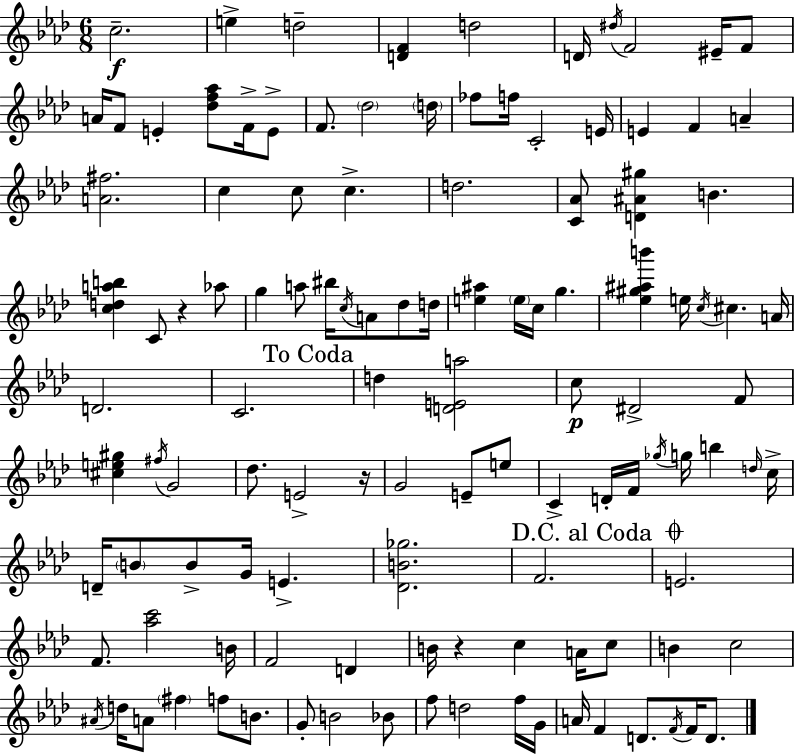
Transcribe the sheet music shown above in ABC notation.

X:1
T:
M:6/8
L:1/8
K:Ab
!f!!tenuto!c6 | !accent!=e2 !tenuto!=d4 | [=DF]2 =d4 | =D/2 {/^d/2} F4 !tenuto!^E/2 F |
=A/2 F .=E2 [df_a] !accent!F/2 !accent!=E | F3/2 d4 =d/2 | _f =f/2 .C4 =E/2 | =E2 F2 !tenuto!=A2 |
[=A^f]6 | c2 c !accent!c3 | =d6 | [CA] [=D^A^g]2 =B3 |
[c=d=a=b]2 C z2 _a | g2 =a ^b/2 {/c/2} =A d =d/2 | [=e^a]2 =e/2 c/2 g3 | [e^g^a=b']2 =e/2 {/c/2} ^c3 =A/2 |
=D6 | C6 "^To Coda"| =d2 [=D=E=a]4 | !p!c !accent!^D4 F |
[^c=e^g]2 {/^f/2} =G4 | d3/2 !accent!=E4 z/2 | G4 !tenuto!=E =e | !accent!C2 .=D/2 F/2 {/_g/2} =g/2 =b2 {=d/2} !accent!c/2 |
!tenuto!=D/2 =B !accent!=B G/2 !accent!=E3 | [D=B_g]6 | F6 "^D.C. al Coda"| !coda!=E6 |
F3/2 [ac']4 =B/2 | F4 =D2 | =B/2 z2 c2 =A/2 c | =B2 c4 |
{/^A/2} =d/2 =A ^f2 =f =B3/2 | .G =B4 _B | f =d4 f/2 G/2 | =A/2 F2 =D3/2 {/F/2} F/2 =D3/2 |]